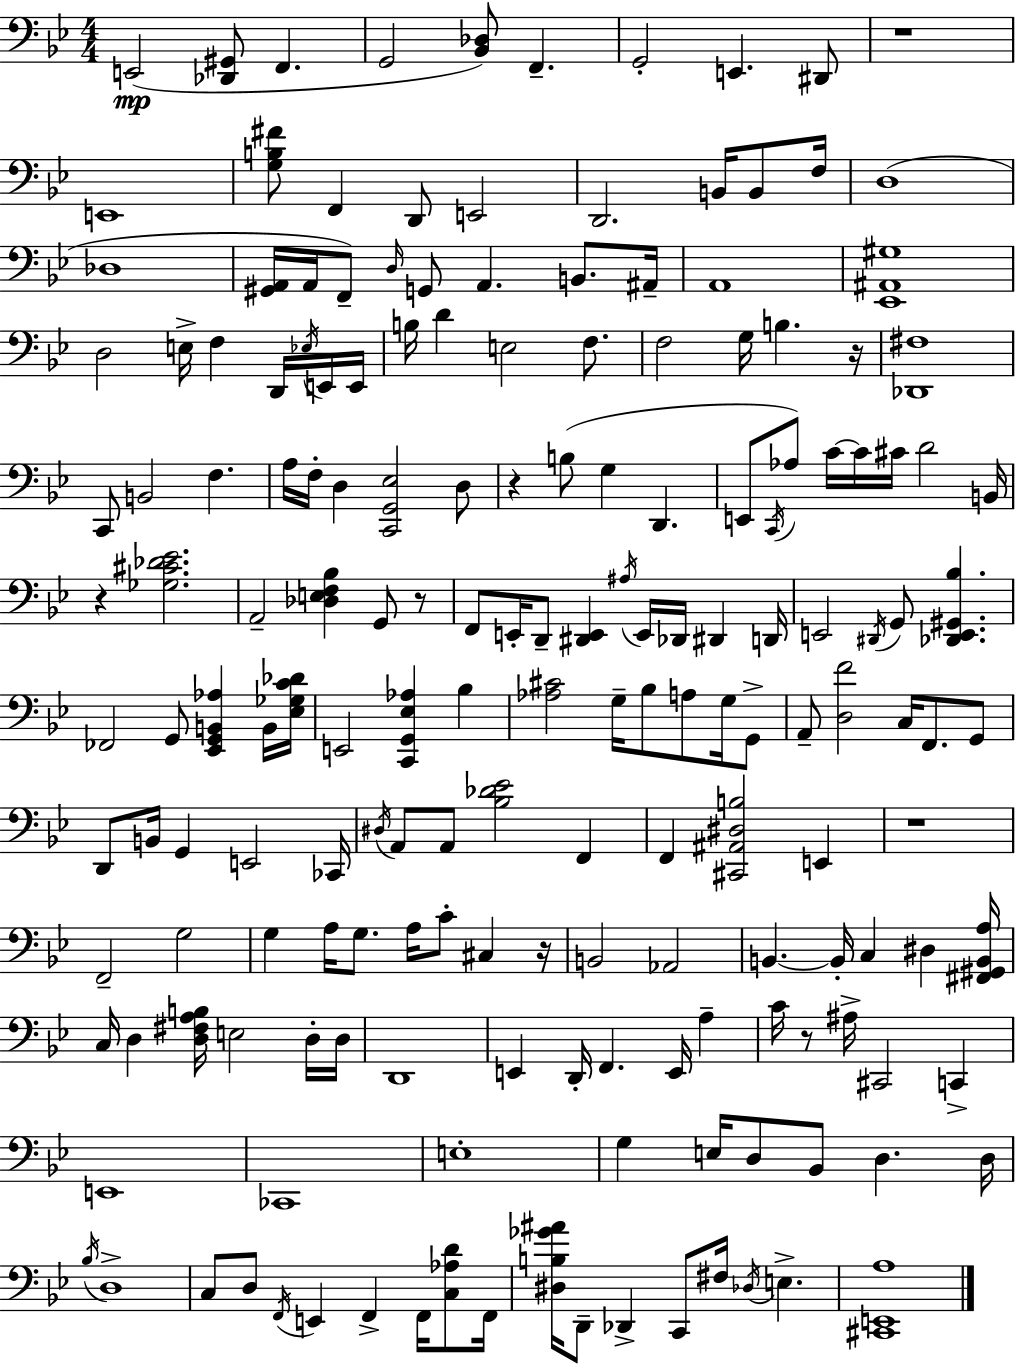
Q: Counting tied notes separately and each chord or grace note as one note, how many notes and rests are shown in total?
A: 179